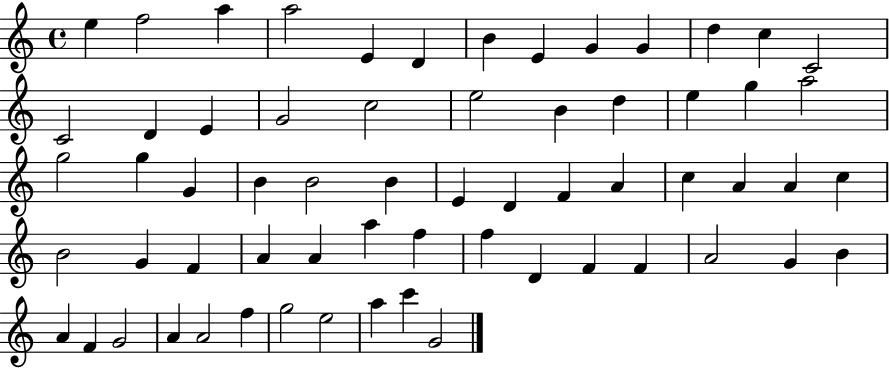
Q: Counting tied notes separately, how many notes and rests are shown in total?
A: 63